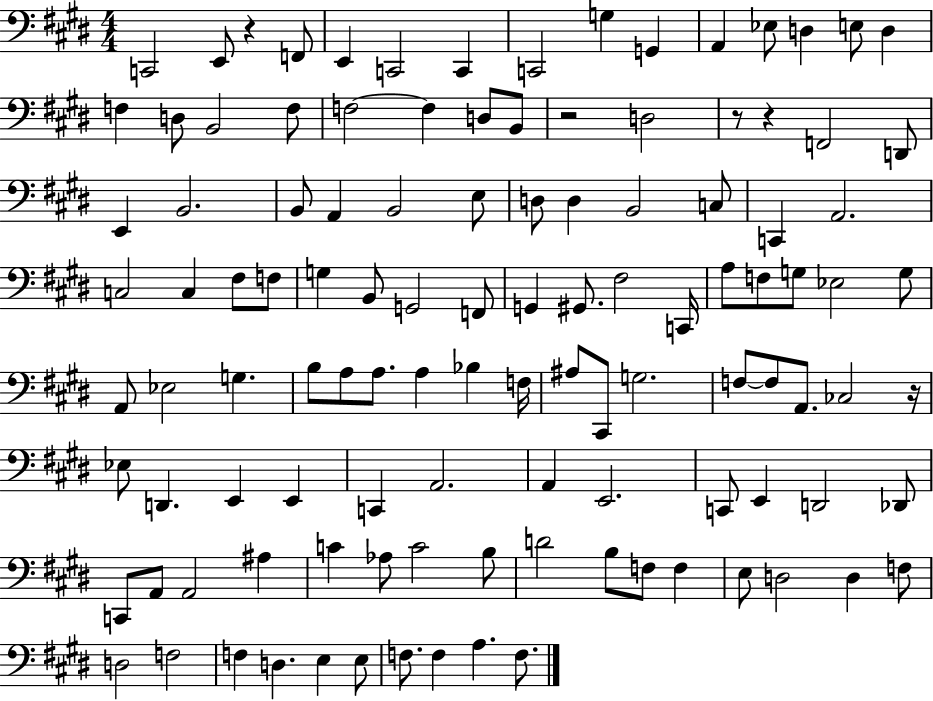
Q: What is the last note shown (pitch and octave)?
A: F3